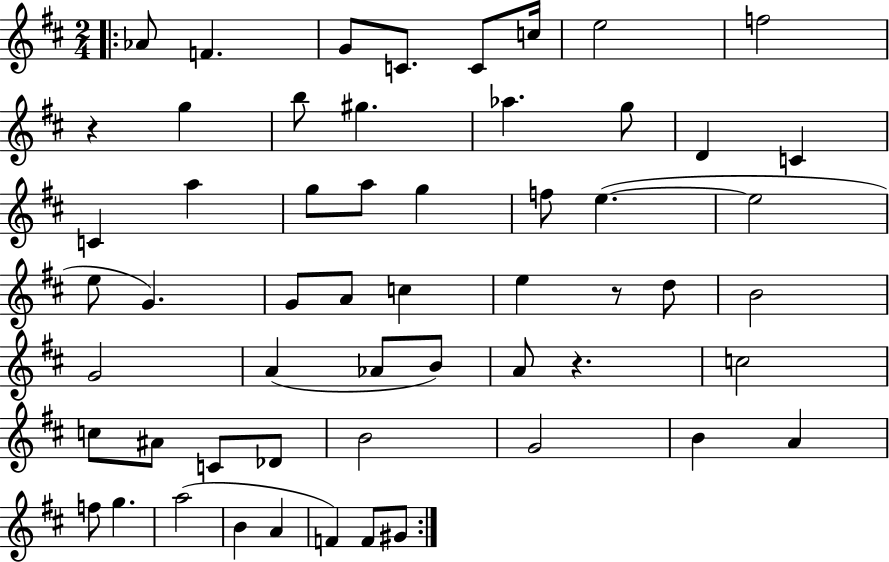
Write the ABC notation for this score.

X:1
T:
M:2/4
L:1/8
K:D
|: _A =F3 | G =C3/2 =C =c/2 | e4 | =f4 |
z2 g2 | b ^g3 | _a3 g | D2 =C2 |
=C2 a2 | g a g2 | =f (e3- | e4 |
e G3) | G A =c2 | e2 z d | B4 |
G4 | (A2 _A B) | A z3 | =c4 |
=c ^A =C _D | B4 | G4 | B2 A2 |
=f g3 | (a4 | B2 A2 | =F2) =F ^G :|